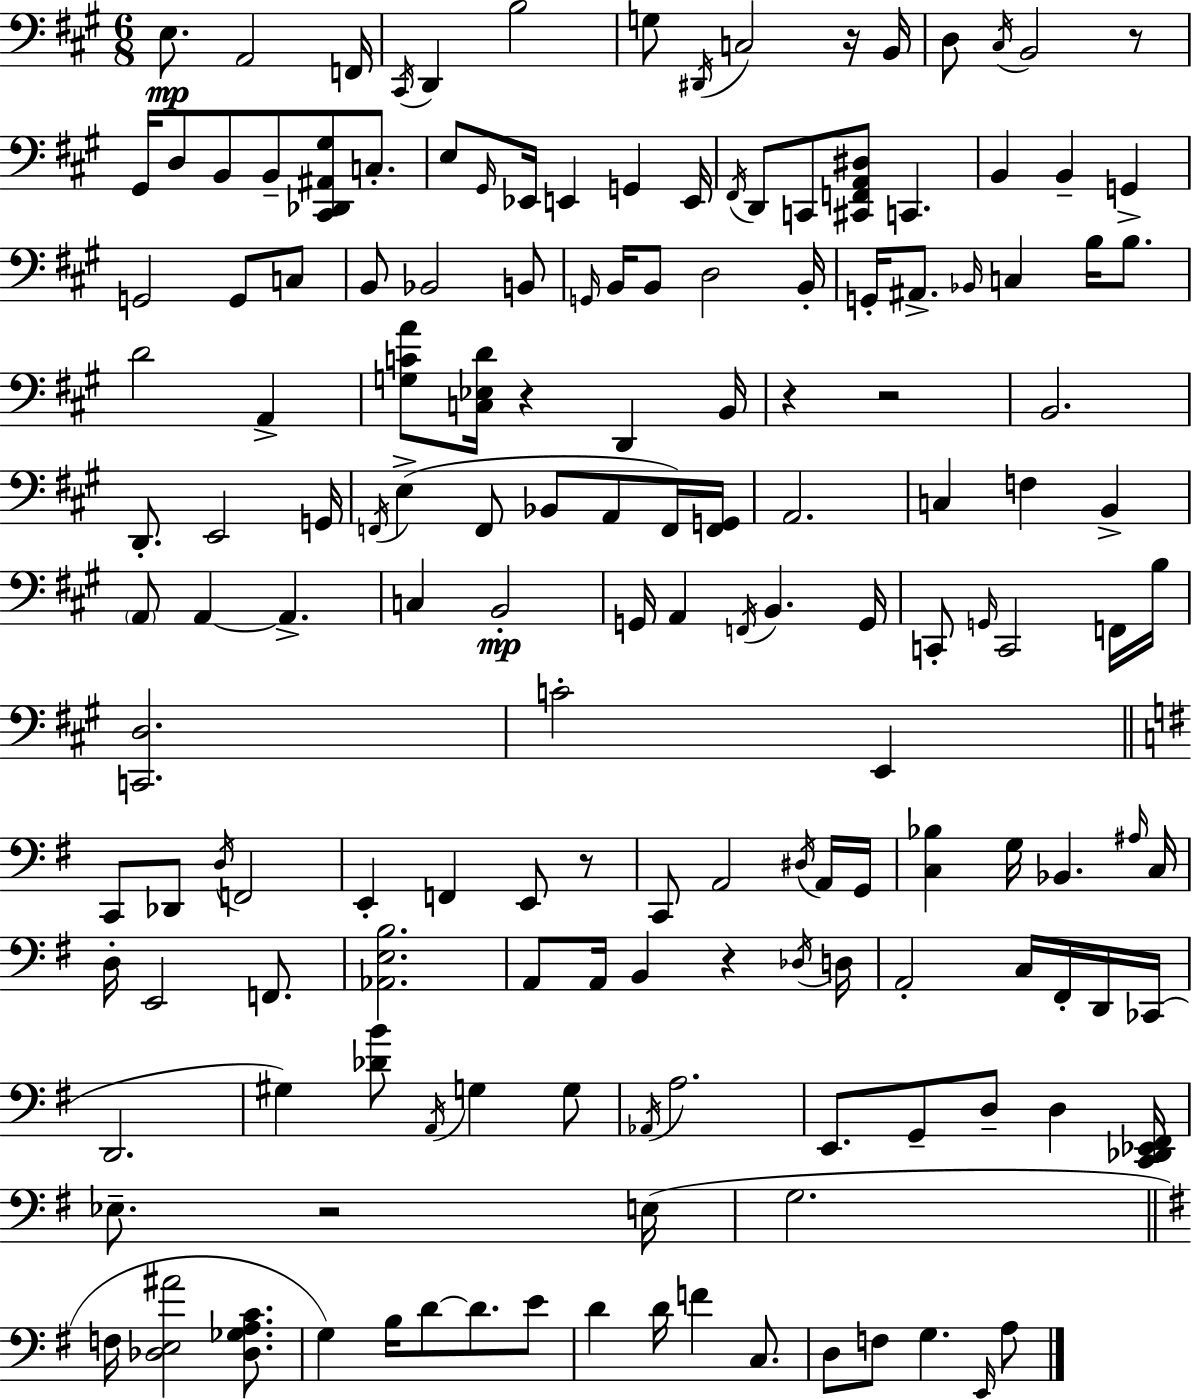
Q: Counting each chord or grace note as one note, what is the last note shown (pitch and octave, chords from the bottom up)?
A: A3